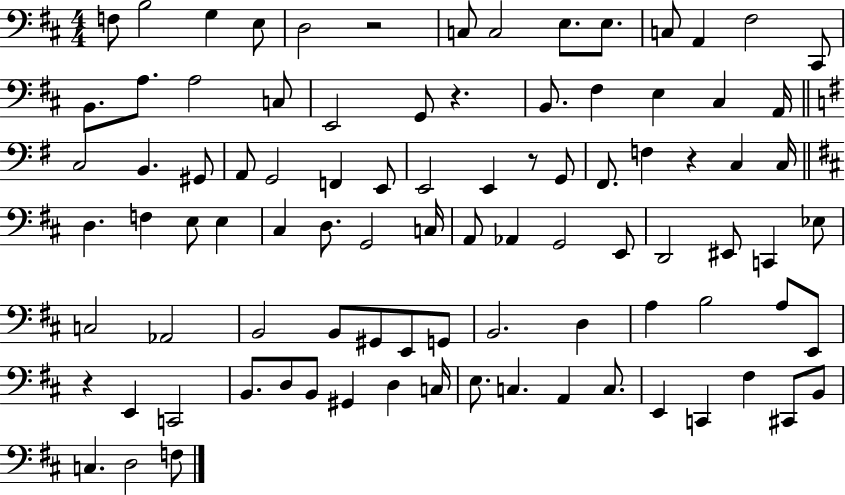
F3/e B3/h G3/q E3/e D3/h R/h C3/e C3/h E3/e. E3/e. C3/e A2/q F#3/h C#2/e B2/e. A3/e. A3/h C3/e E2/h G2/e R/q. B2/e. F#3/q E3/q C#3/q A2/s C3/h B2/q. G#2/e A2/e G2/h F2/q E2/e E2/h E2/q R/e G2/e F#2/e. F3/q R/q C3/q C3/s D3/q. F3/q E3/e E3/q C#3/q D3/e. G2/h C3/s A2/e Ab2/q G2/h E2/e D2/h E#2/e C2/q Eb3/e C3/h Ab2/h B2/h B2/e G#2/e E2/e G2/e B2/h. D3/q A3/q B3/h A3/e E2/e R/q E2/q C2/h B2/e. D3/e B2/e G#2/q D3/q C3/s E3/e. C3/q. A2/q C3/e. E2/q C2/q F#3/q C#2/e B2/e C3/q. D3/h F3/e